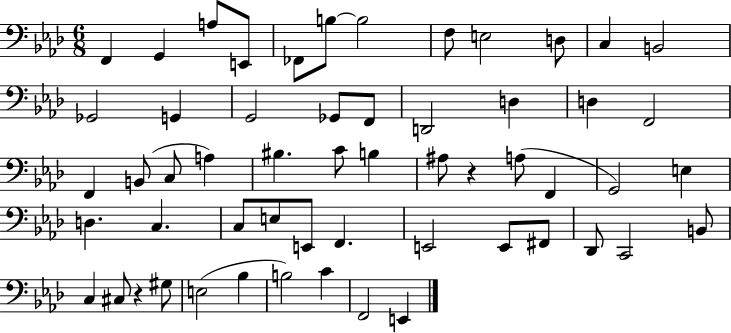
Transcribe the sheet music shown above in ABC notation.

X:1
T:
M:6/8
L:1/8
K:Ab clef=bass
F,,2 G,,2 =A, =E,, | _F,, =B,- =B,4 | F, =E,4 =D, | C,2 =B,,4 |
_G,,4 =G,,2 | G,,4 _G,, F,, | =D,,4 =D,2 | =D,2 F,,4 |
F,,2 (=B,, C, =A,2) | ^B,3 C =B,2 | ^A, z2 (=A, F,,2 | G,,4) =E,2 |
=D,3 C,3 | C, =E, =E,, F,,3 | =E,,4 =E,, ^F,, | D,, C,,4 =B,, |
C,2 ^C, z2 ^G, | (=E,4 B,2 | =B,4) C2 | F,,4 =E,,2 |]